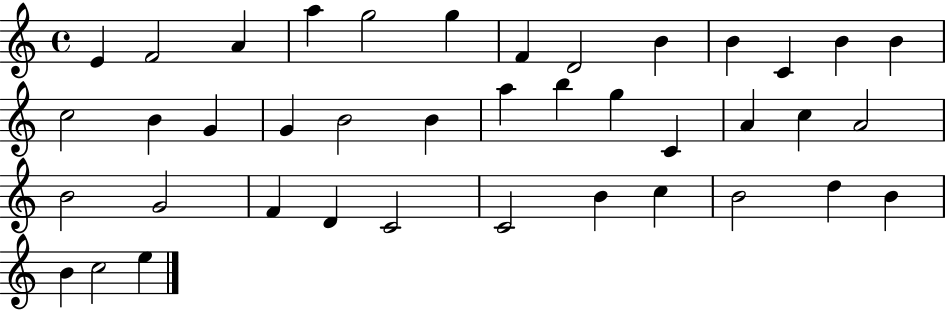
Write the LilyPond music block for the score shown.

{
  \clef treble
  \time 4/4
  \defaultTimeSignature
  \key c \major
  e'4 f'2 a'4 | a''4 g''2 g''4 | f'4 d'2 b'4 | b'4 c'4 b'4 b'4 | \break c''2 b'4 g'4 | g'4 b'2 b'4 | a''4 b''4 g''4 c'4 | a'4 c''4 a'2 | \break b'2 g'2 | f'4 d'4 c'2 | c'2 b'4 c''4 | b'2 d''4 b'4 | \break b'4 c''2 e''4 | \bar "|."
}